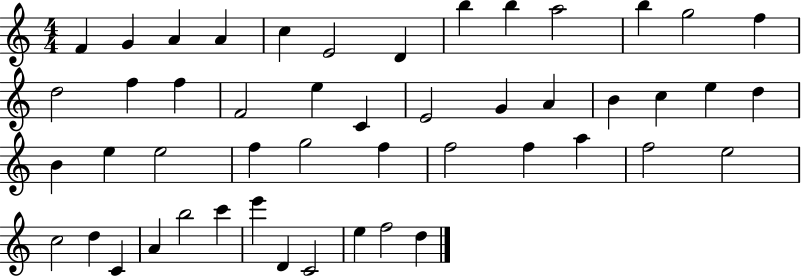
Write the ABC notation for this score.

X:1
T:
M:4/4
L:1/8
K:C
F2 G2 A2 A2 | c2 E4 D2 | b2 b2 a4 | b2 g4 f2 |
d4 f2 f2 | F4 e2 C2 | E4 G2 A2 | B2 c2 e2 d2 |
B2 e2 e4 | f2 g4 f2 | f4 f2 a2 | f4 e4 |
c4 d2 C2 | A2 b4 c'2 | e'2 D2 C4 | e2 f4 d2 |]